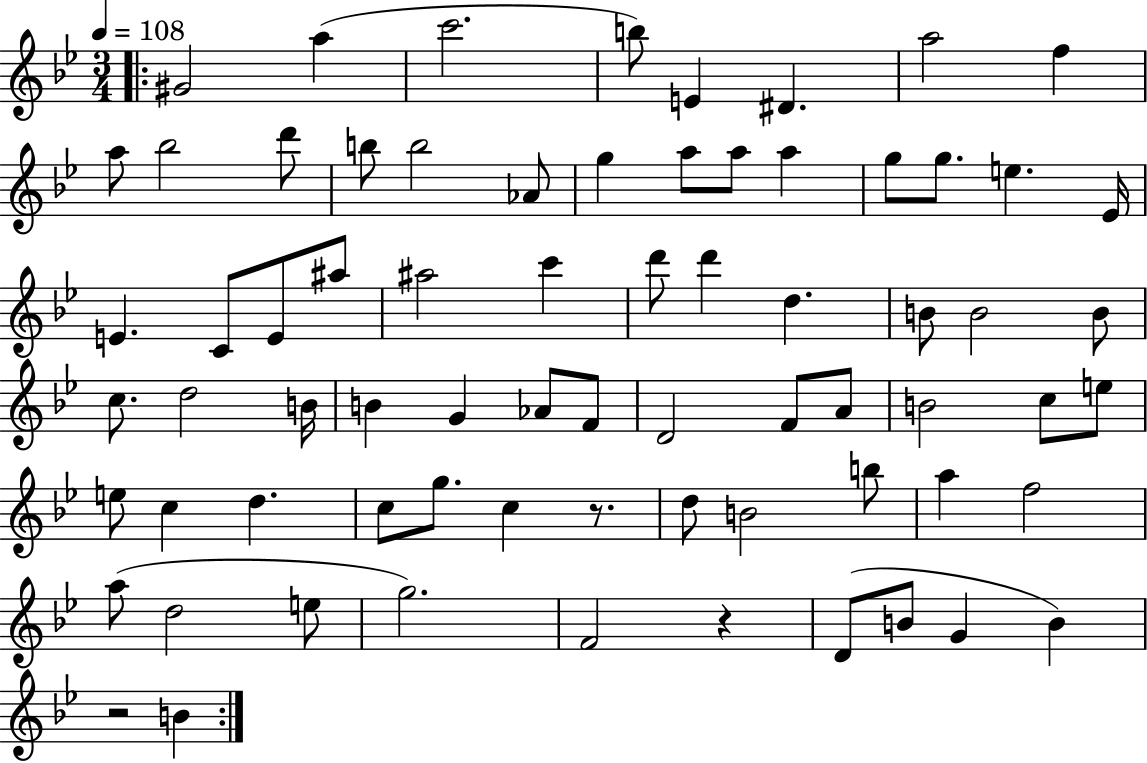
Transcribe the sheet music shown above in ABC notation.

X:1
T:
M:3/4
L:1/8
Q:1/4=108
K:Bb
|: ^G4 (a2 | c'6 | =b) =E2 ^D3 | a4 f2 |
a b4 d' | =b =b4 _A | g2 a a a2 | g g3/2 =e3 _E/2 |
=E3 C =E ^a | ^a4 c'2 | d' d'2 d3 | =B =B4 =B |
c3/2 d4 =B/2 | =B2 G2 _A F | D4 F A | =B4 c =e |
=e c2 d3 | c g3/2 c2 z3/2 | d =B4 =b | a2 f4 |
(a d4 =e | g6) | F4 z2 | (D =B G2 =B2) |
z4 =B2 :|